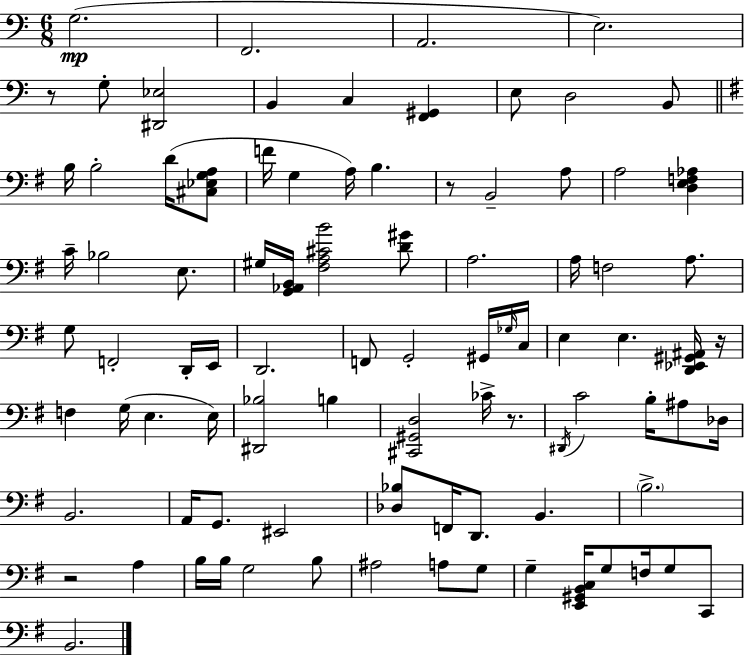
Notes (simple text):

G3/h. F2/h. A2/h. E3/h. R/e G3/e [D#2,Eb3]/h B2/q C3/q [F2,G#2]/q E3/e D3/h B2/e B3/s B3/h D4/s [C#3,Eb3,G3,A3]/e F4/s G3/q A3/s B3/q. R/e B2/h A3/e A3/h [D3,E3,F3,Ab3]/q C4/s Bb3/h E3/e. G#3/s [G2,Ab2,B2]/s [F#3,A3,C#4,B4]/h [D4,G#4]/e A3/h. A3/s F3/h A3/e. G3/e F2/h D2/s E2/s D2/h. F2/e G2/h G#2/s {Gb3/s} C3/s E3/q E3/q. [D2,Eb2,G#2,A#2]/s R/s F3/q G3/s E3/q. E3/s [D#2,Bb3]/h B3/q [C#2,G#2,D3]/h Cb4/s R/e. {D#2/s} C4/h B3/s A#3/e Db3/s B2/h. A2/s G2/e. E#2/h [Db3,Bb3]/e F2/s D2/e. B2/q. B3/h. R/h A3/q B3/s B3/s G3/h B3/e A#3/h A3/e G3/e G3/q [E2,G#2,B2,C3]/s G3/e F3/s G3/e C2/e B2/h.